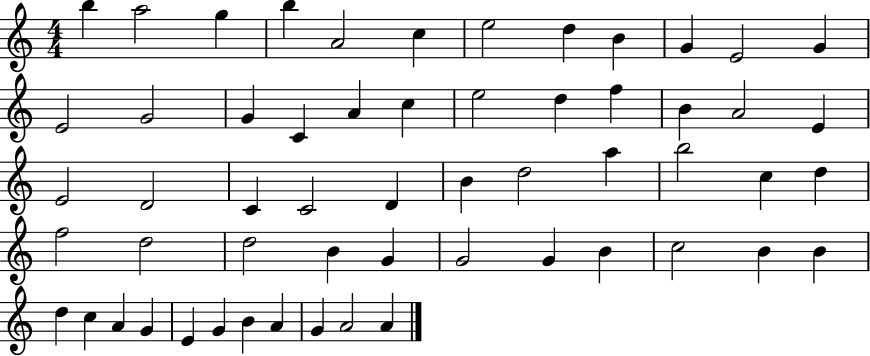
{
  \clef treble
  \numericTimeSignature
  \time 4/4
  \key c \major
  b''4 a''2 g''4 | b''4 a'2 c''4 | e''2 d''4 b'4 | g'4 e'2 g'4 | \break e'2 g'2 | g'4 c'4 a'4 c''4 | e''2 d''4 f''4 | b'4 a'2 e'4 | \break e'2 d'2 | c'4 c'2 d'4 | b'4 d''2 a''4 | b''2 c''4 d''4 | \break f''2 d''2 | d''2 b'4 g'4 | g'2 g'4 b'4 | c''2 b'4 b'4 | \break d''4 c''4 a'4 g'4 | e'4 g'4 b'4 a'4 | g'4 a'2 a'4 | \bar "|."
}